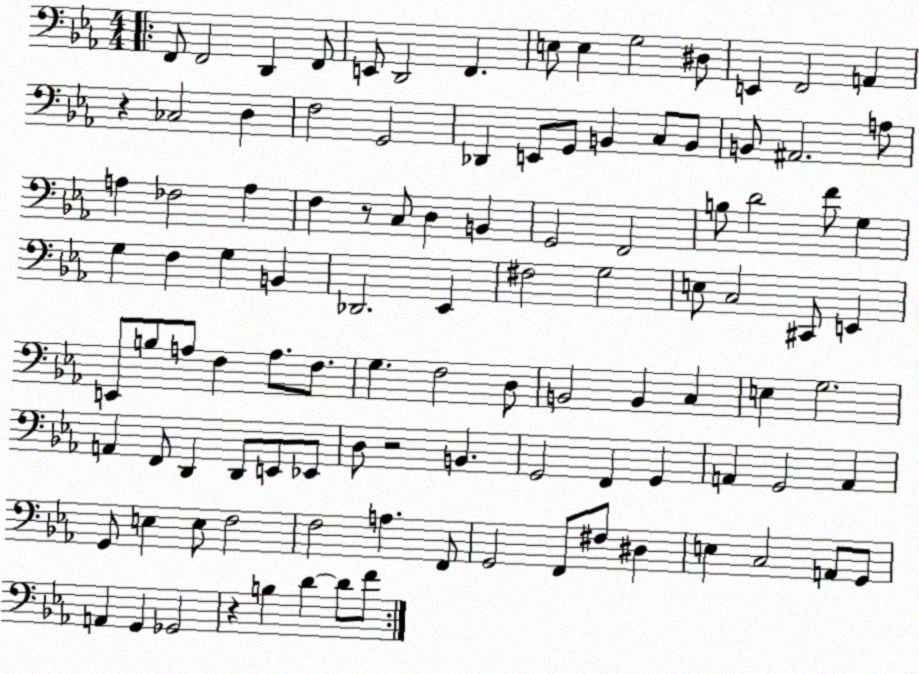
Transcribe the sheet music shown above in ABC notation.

X:1
T:
M:4/4
L:1/8
K:Eb clef=bass
|: F,, F,,4 D,,2 F,, | =E,, D,,4 F,,3 | =E, =E,2 G,4 ^D, | =E,,2 F,,4 =A,,2 |
z2 _C,4 D,2 | F,4 G,,4 | _D,,2 =E,, G,, =B,,2 C, =B,, | =B,, ^A,,6 =A, |
=A,2 _F,4 =A,2 | F,2 z C, D,2 =B,,2 | G,,4 F,,4 | =B, D4 F G,2 |
G,2 F,2 G,2 =B,,2 | _D,,6 E,,2 | ^F,4 G,4 | =E, C,4 ^C,, =E,,2 |
=E,, =B, =A, F,2 =A,3/2 F,3/2 | G,3 F,4 D, | =B,,4 =B,,2 C,2 | =E,2 G,6 |
=A,,2 F,, D,,2 D,, =E,, _E,, | D, z4 =B,,3 | G,,4 F,,2 G,,2 | =A,,2 G,,4 =A,,2 |
G,, =E,2 =E, F,4 | F,4 =A,3 F,, | G,,4 F,, ^F, ^D,2 | =E,2 C,4 =A,, G,, |
=A,,2 G,,2 _G,,4 | z2 =B,2 D2- D F :|